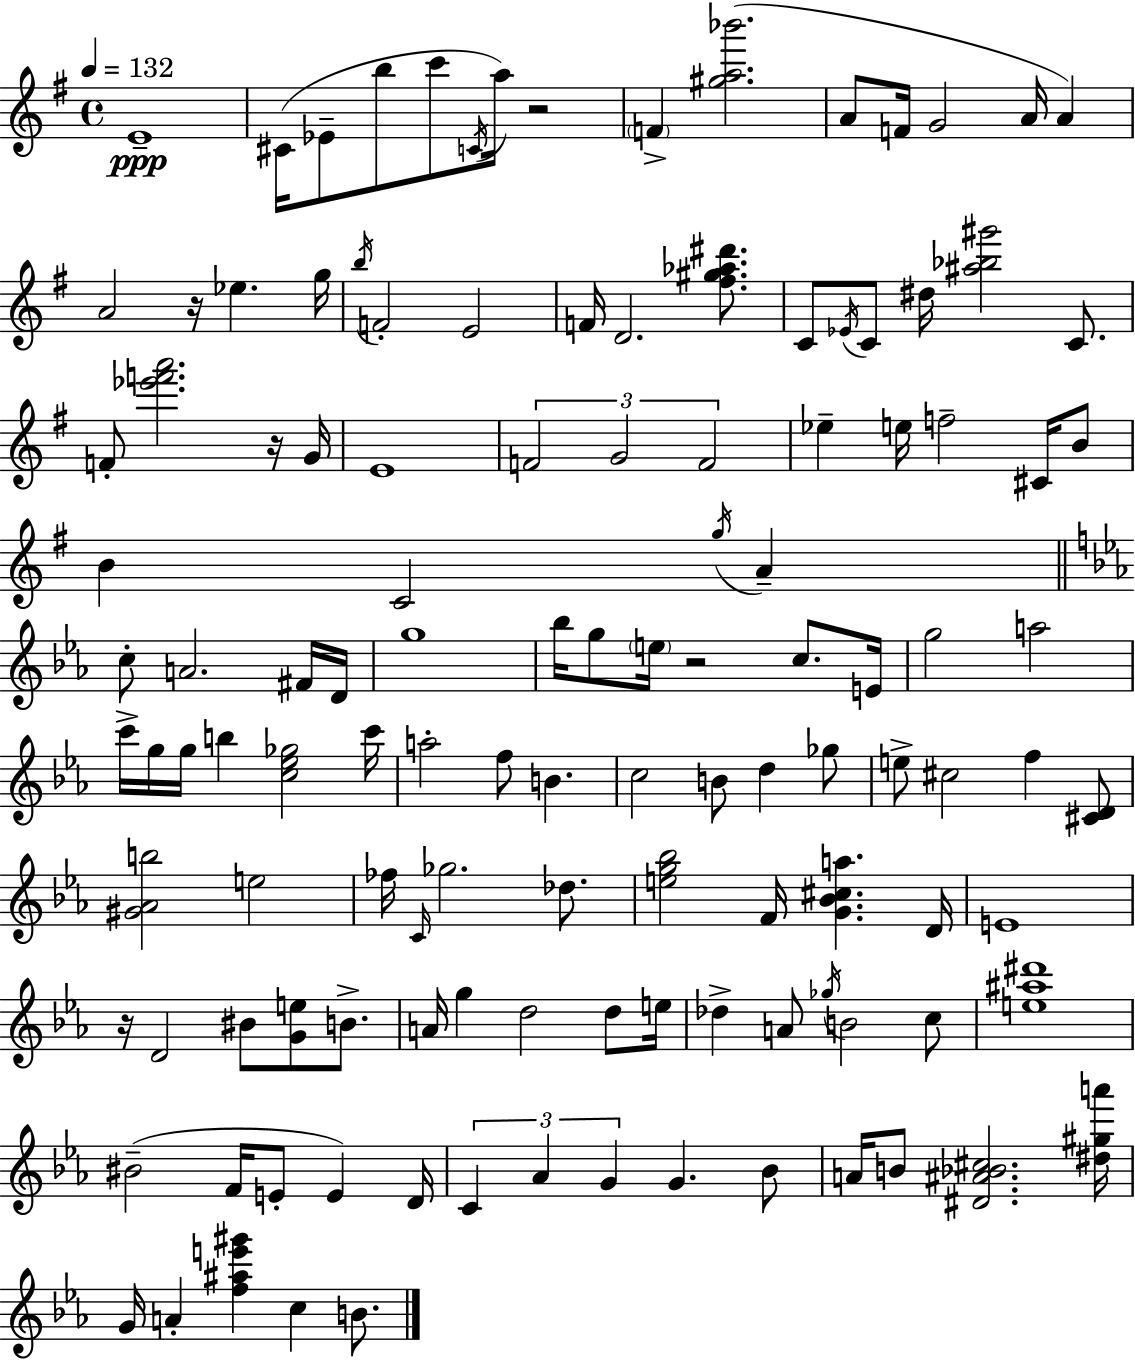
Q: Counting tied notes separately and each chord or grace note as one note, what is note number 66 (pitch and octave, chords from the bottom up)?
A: B4